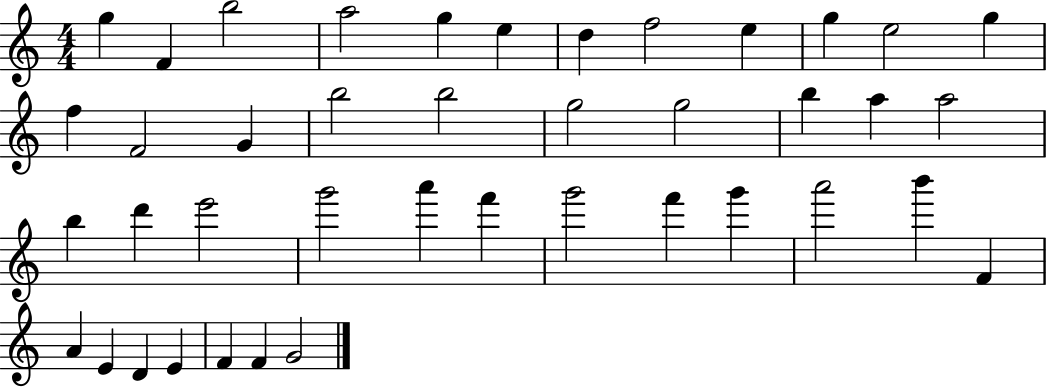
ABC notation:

X:1
T:
M:4/4
L:1/8
K:C
g2 F2 b4 | a4 g2 e2 | d2 f4 e2 | g2 e4 g2 |
f2 F4 G2 | b4 b4 | g4 g4 | b2 a2 a4 |
b2 d'2 e'4 | g'4 a'2 f'2 | g'4 f'2 g'2 | a'4 b'2 F2 |
A2 E2 D2 E2 | F2 F2 G4 |]